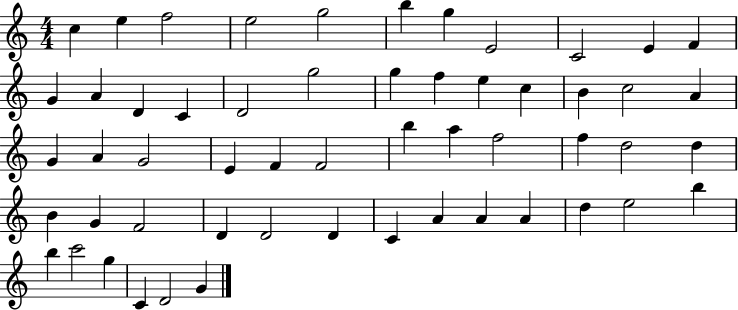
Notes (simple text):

C5/q E5/q F5/h E5/h G5/h B5/q G5/q E4/h C4/h E4/q F4/q G4/q A4/q D4/q C4/q D4/h G5/h G5/q F5/q E5/q C5/q B4/q C5/h A4/q G4/q A4/q G4/h E4/q F4/q F4/h B5/q A5/q F5/h F5/q D5/h D5/q B4/q G4/q F4/h D4/q D4/h D4/q C4/q A4/q A4/q A4/q D5/q E5/h B5/q B5/q C6/h G5/q C4/q D4/h G4/q